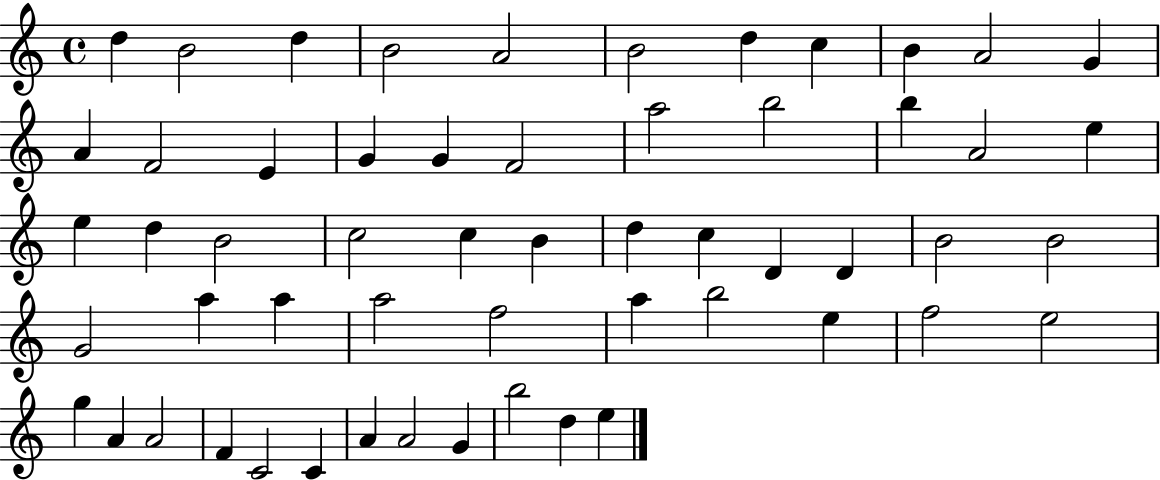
{
  \clef treble
  \time 4/4
  \defaultTimeSignature
  \key c \major
  d''4 b'2 d''4 | b'2 a'2 | b'2 d''4 c''4 | b'4 a'2 g'4 | \break a'4 f'2 e'4 | g'4 g'4 f'2 | a''2 b''2 | b''4 a'2 e''4 | \break e''4 d''4 b'2 | c''2 c''4 b'4 | d''4 c''4 d'4 d'4 | b'2 b'2 | \break g'2 a''4 a''4 | a''2 f''2 | a''4 b''2 e''4 | f''2 e''2 | \break g''4 a'4 a'2 | f'4 c'2 c'4 | a'4 a'2 g'4 | b''2 d''4 e''4 | \break \bar "|."
}